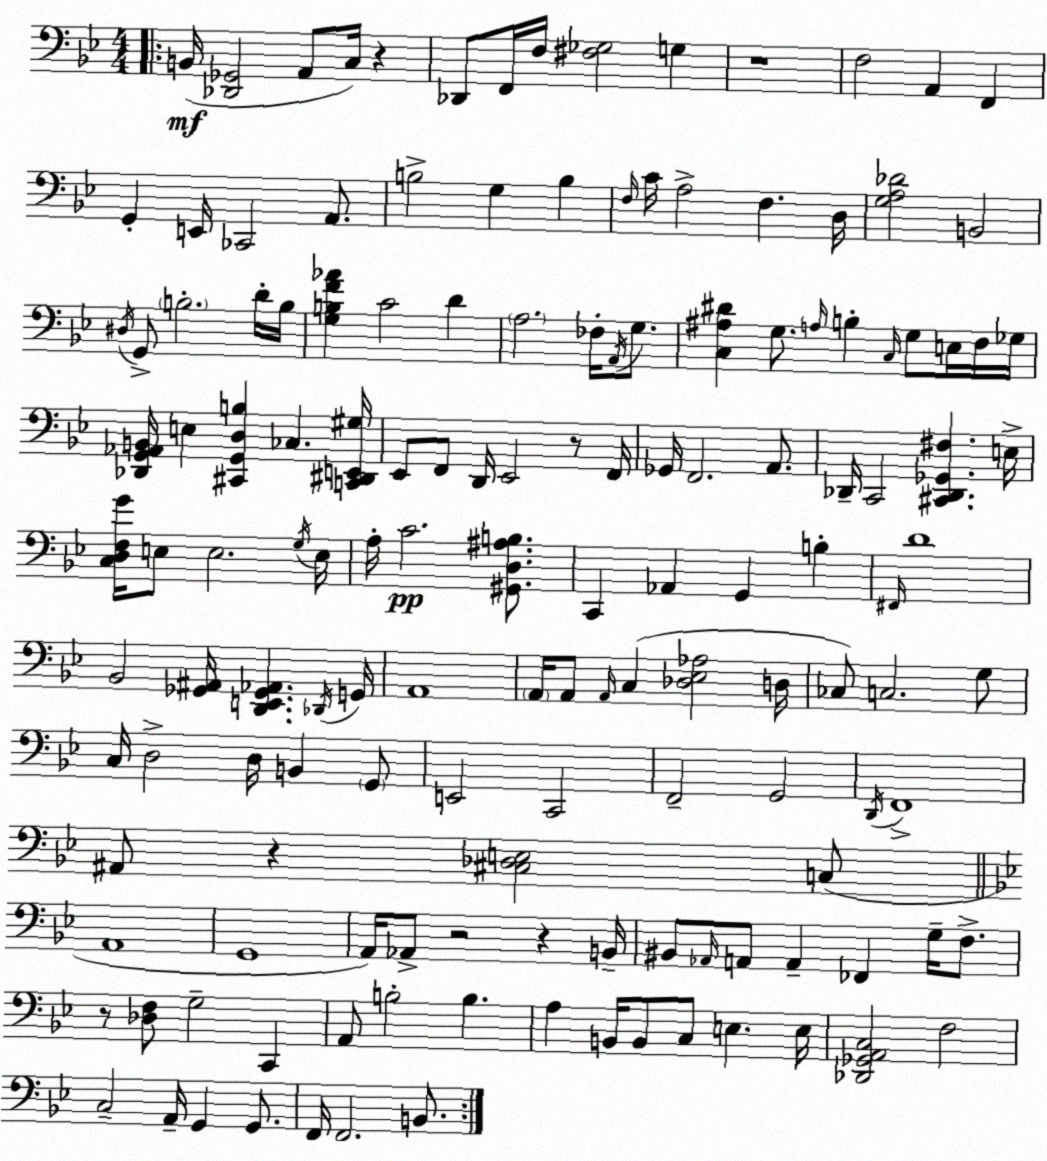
X:1
T:
M:4/4
L:1/8
K:Gm clef=bass
|: (!mf!=B,,/2 [_D,,_G,,]4 A,, C,/2) z2 | _D,, F,,/2 F,/2 [^F,_G,]4 =G,2 | z8 | F,4 A,,2 F,,2 |
.G,,2 =E,,/2 _C,,4 A,,3/2 | !accent!=B,4 G,2 =B,2 | {F,/2} C/2 !accent!A,4 F,3 D,/2 | [G,A,_D]4 =B,,4 |
{/^D,/2} !accent!G,, .=B,6 .=D/2 =B,/2 | [G,=B,F_A]2 C4 D2 | A,6 ._F,/2 {/A,,/2} G,3/2 | [C,^A,^D]2 G,3/2 {=A,/2} .=B,2 {C,/2} G, =E,/2 F,/2 _G,/2 |
[_D,,G,,_A,,=B,,]/2 =E,2 [^C,,G,,=D,=B,]2 _C,3 [=C,,^D,,=E,,^G,]/2 | E,, F,, D,,/2 E,,4 z F,,/2 | _G,,/2 F,,6 A,,3/2 | !tenuto!_D,,/2 C,,4 [^C,,_D,,_G,,^F,]3 !accent!=E,/2 |
[C,D,F,G]/2 =E, =E,6 {/G,/2} =E,/2 | .A,/2 !pp!C6 [^G,,D,^A,=B,]3/2 | C,,2 _A,,2 G,,2 .=B,2 | {^F,,/2} D8 |
B,,4 [_G,,^A,,]/2 [D,,=E,,_G,,_A,,]3 {/_D,,/2} =G,,/2 | A,,8 | A,,/2 A,, {A,,/2} (C,2 [_D,E,_A,]4 =D,/2 | _C,) =C,6 G, |
C,/2 !accent!D,4 D,/2 =B,,2 G,, | =E,,4 C,,4 | !tenuto!F,,4 G,,4 | {/D,,/2} !accent!F,,8 |
^A,, z2 [^C,_D,=E,]4 (=C, ||
K:Gm clef=bass
A,,8 | G,,8 | A,,/2) !accent!_A,, z4 z2 !tenuto!=B,,/2 | ^B,, {_A,,/2} =A,, !tenuto!=A,,2 _F,,2 !tenuto!G,/2 !accent!=F,3/2 |
z [_D,F,] !tenuto!G,4 C,,2 | A,, .=B,4 =B,3 | A,2 =B,,/2 =B,, C, =E,3 =E,/2 | [_D,,_G,,A,,C,]4 F,4 |
!tenuto!C,4 !tenuto!A,,/2 G,,2 G,,3/2 | F,,/2 F,,6 =B,,3/2 :|